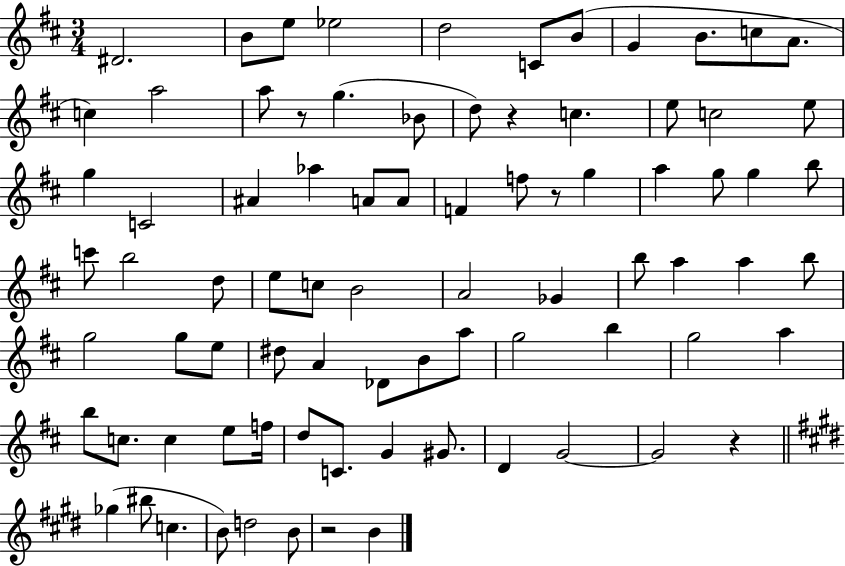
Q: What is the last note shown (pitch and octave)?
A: B4